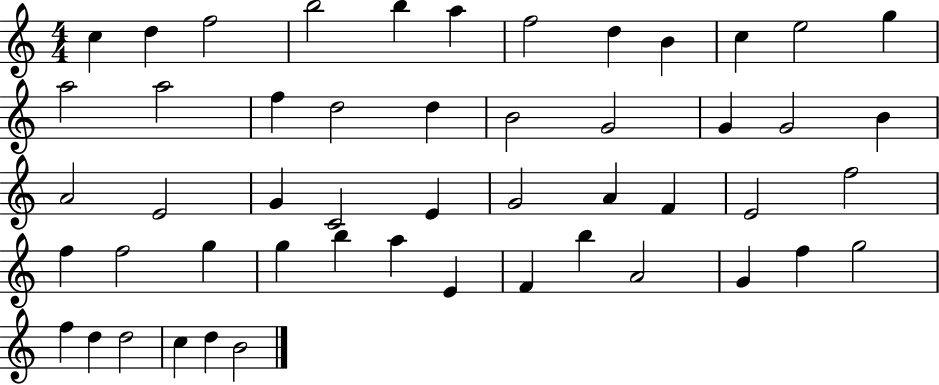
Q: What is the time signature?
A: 4/4